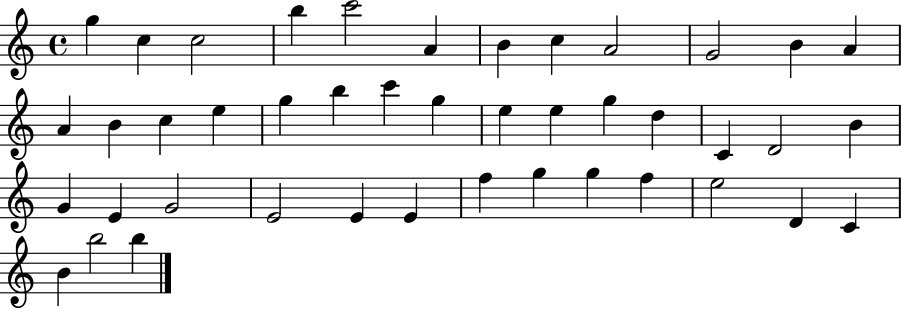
X:1
T:
M:C
L:1/8
K:C
g2 c2 c4 | b2 c'4 A2 | B2 c2 A4 | G4 B2 A2 |
A2 B2 c2 e2 | g2 b2 c'2 g2 | e2 e2 g2 d2 | C2 D4 B2 |
G2 E2 G4 | E4 E2 E2 | f2 g2 g2 f2 | e4 D2 C2 |
B2 b4 b2 |]